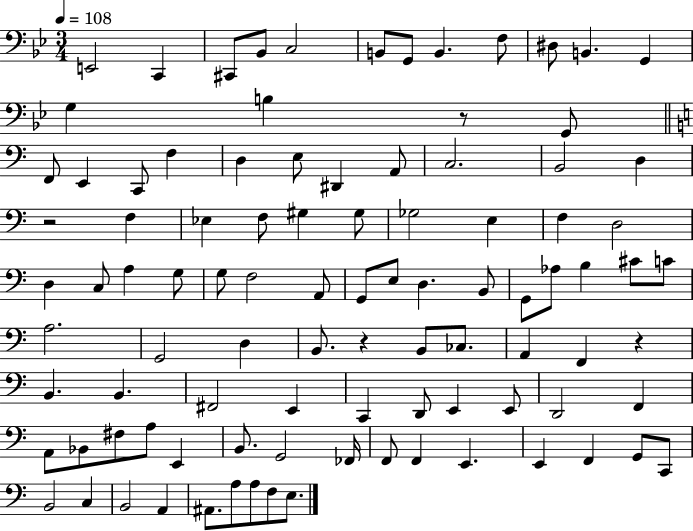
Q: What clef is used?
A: bass